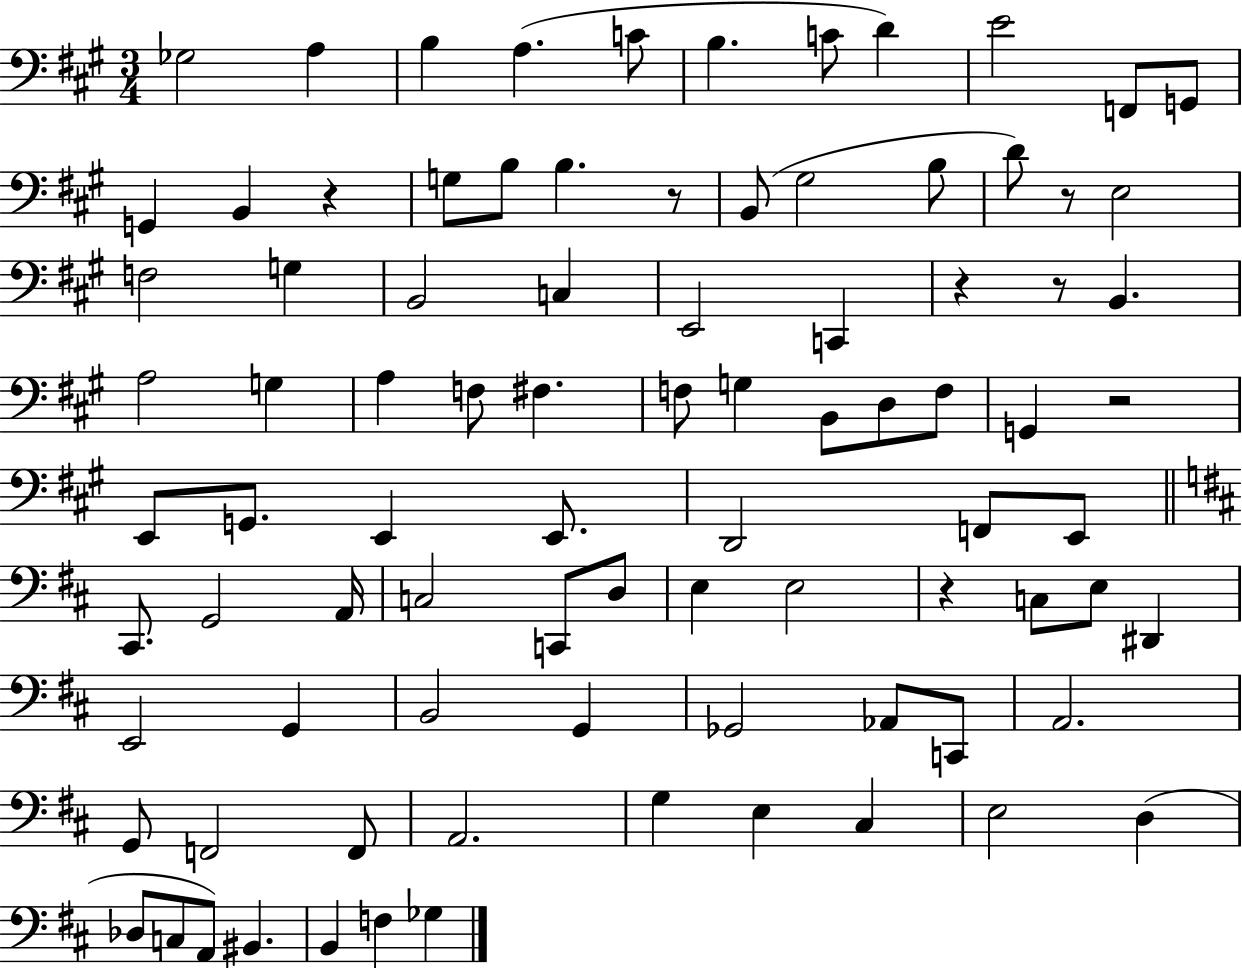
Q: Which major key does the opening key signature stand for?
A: A major